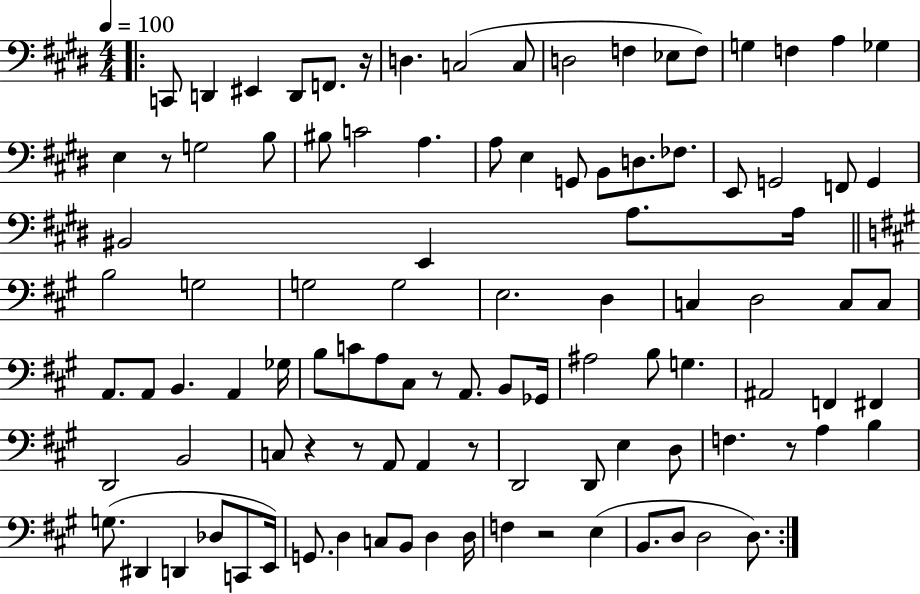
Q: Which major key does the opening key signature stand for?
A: E major